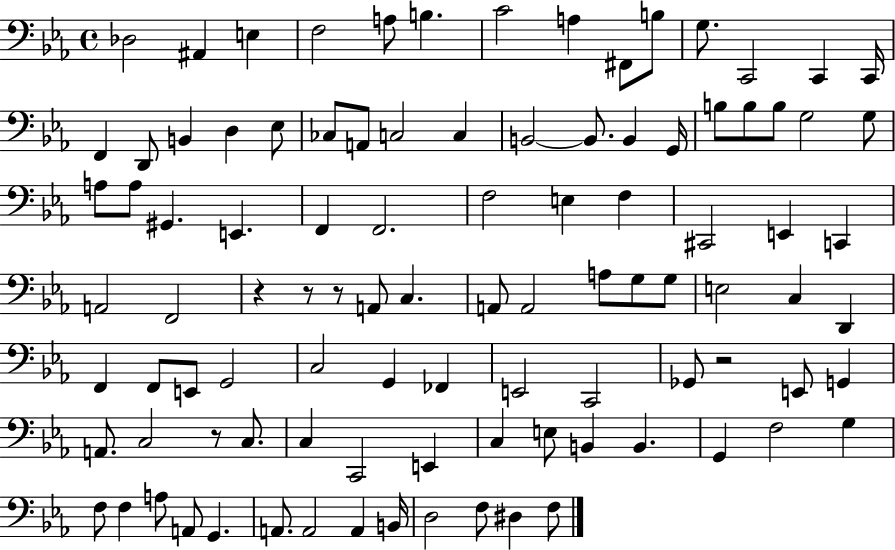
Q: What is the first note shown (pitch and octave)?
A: Db3